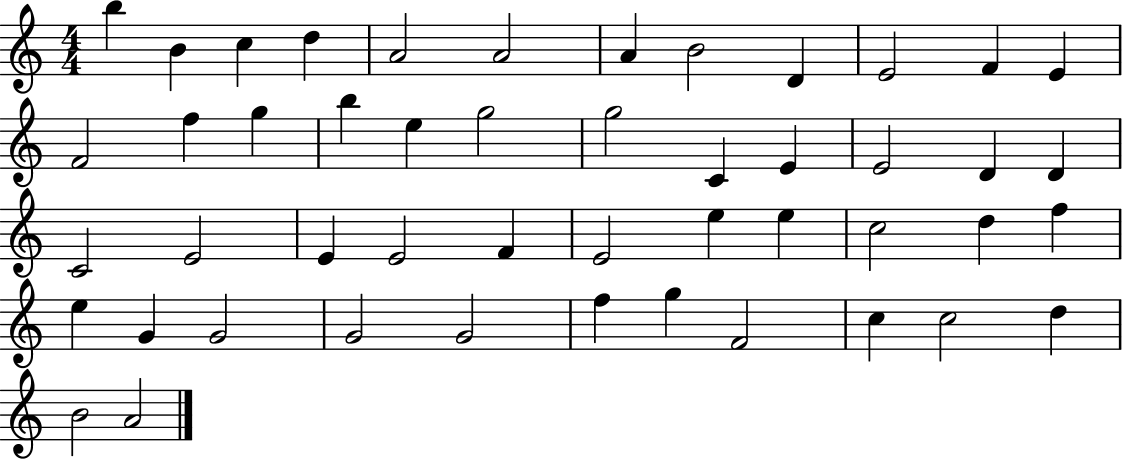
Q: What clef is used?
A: treble